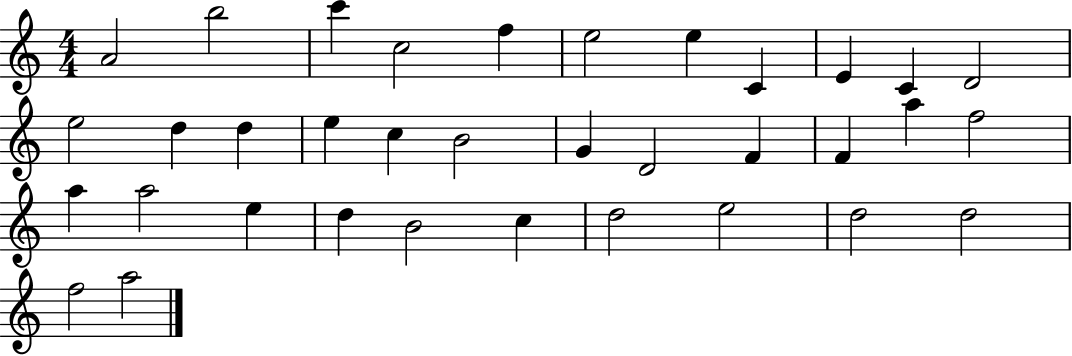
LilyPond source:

{
  \clef treble
  \numericTimeSignature
  \time 4/4
  \key c \major
  a'2 b''2 | c'''4 c''2 f''4 | e''2 e''4 c'4 | e'4 c'4 d'2 | \break e''2 d''4 d''4 | e''4 c''4 b'2 | g'4 d'2 f'4 | f'4 a''4 f''2 | \break a''4 a''2 e''4 | d''4 b'2 c''4 | d''2 e''2 | d''2 d''2 | \break f''2 a''2 | \bar "|."
}